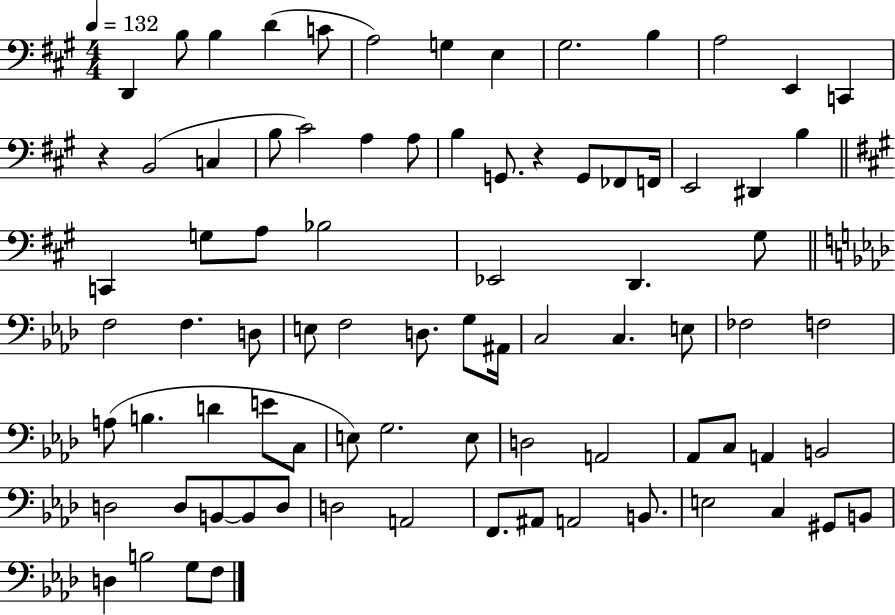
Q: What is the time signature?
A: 4/4